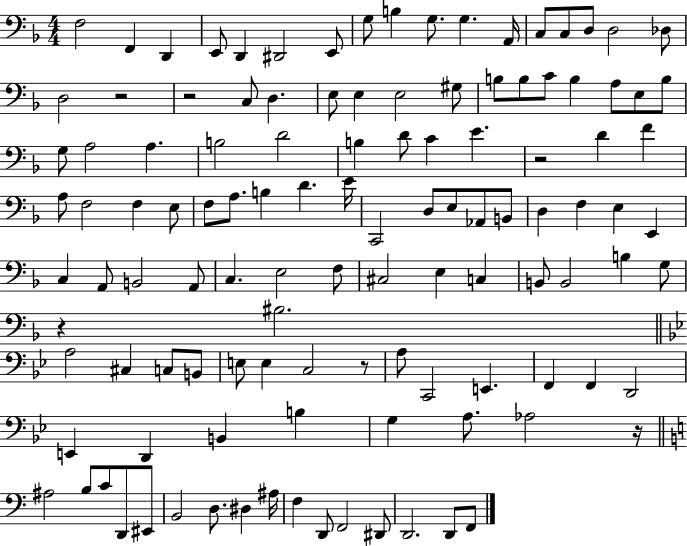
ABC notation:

X:1
T:
M:4/4
L:1/8
K:F clef=bass
F,4 F,,2 D,,2 | E,, D,,2 ^D,,4 E,, | G, =B,2 G,3/2 G,3 A,,/2 | C, C, D, D,4 _D, |
D,4 z4 | z4 C, D,3 | E, E,2 E,4 ^G, | =B, =B, C =B,2 A, E, =B, |
G, A,4 A,3 | =B,4 D4 | =B,2 D C2 E3 | z4 D2 F2 |
A, F,4 F,2 E, | F, A,3/2 =B,2 D3 E/2 | C,,4 D, E, _A,, =B,, | D,2 F,2 E,2 E,,2 |
C,2 A,, =B,,4 A,, | C,3 E,4 F, | ^C,4 E,2 =C,2 | =B,, =B,,4 =B,2 G, |
z2 ^B,6 ||
K:Bb clef=bass
A,4 ^C,2 =C, =B,, | =E, =E,2 C,4 z | A, C,,4 =E,,3 | F,,2 F,,2 D,,4 |
=E,,2 D,,2 =B,,2 =B,2 | G,2 A,3/2 _A,4 z/2 ||
K:C clef=bass
^A,4 B, C D,, ^E,, | B,,4 D,3/2 ^D,2 ^A,/2 | F,2 D,, F,,4 ^D,, | D,,6 D,, F,, |]